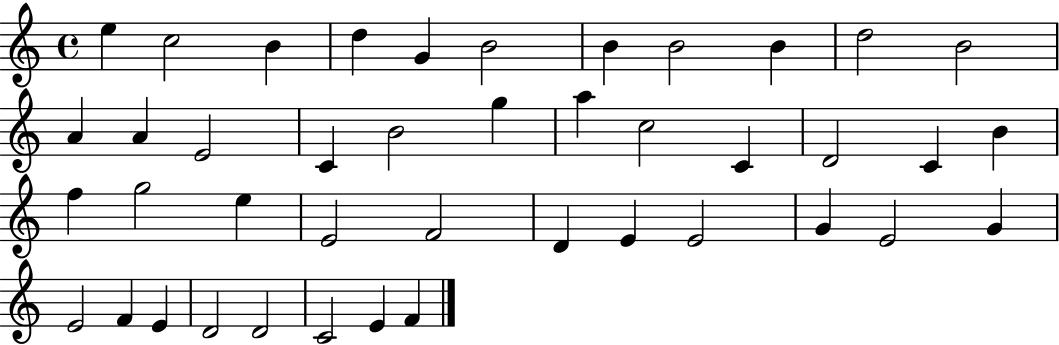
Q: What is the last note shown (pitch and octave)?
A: F4